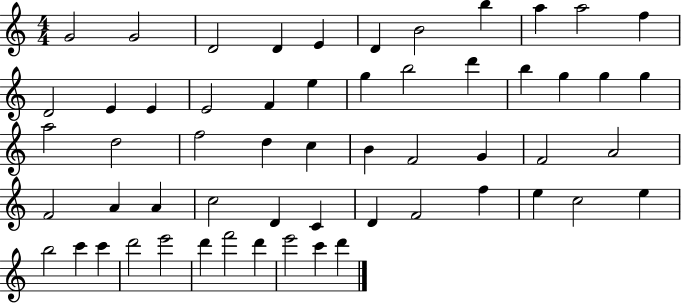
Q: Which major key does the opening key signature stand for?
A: C major